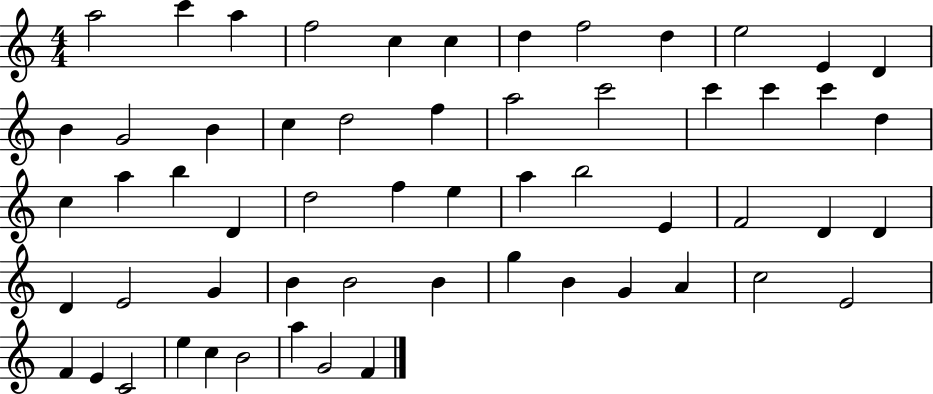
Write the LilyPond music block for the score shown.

{
  \clef treble
  \numericTimeSignature
  \time 4/4
  \key c \major
  a''2 c'''4 a''4 | f''2 c''4 c''4 | d''4 f''2 d''4 | e''2 e'4 d'4 | \break b'4 g'2 b'4 | c''4 d''2 f''4 | a''2 c'''2 | c'''4 c'''4 c'''4 d''4 | \break c''4 a''4 b''4 d'4 | d''2 f''4 e''4 | a''4 b''2 e'4 | f'2 d'4 d'4 | \break d'4 e'2 g'4 | b'4 b'2 b'4 | g''4 b'4 g'4 a'4 | c''2 e'2 | \break f'4 e'4 c'2 | e''4 c''4 b'2 | a''4 g'2 f'4 | \bar "|."
}